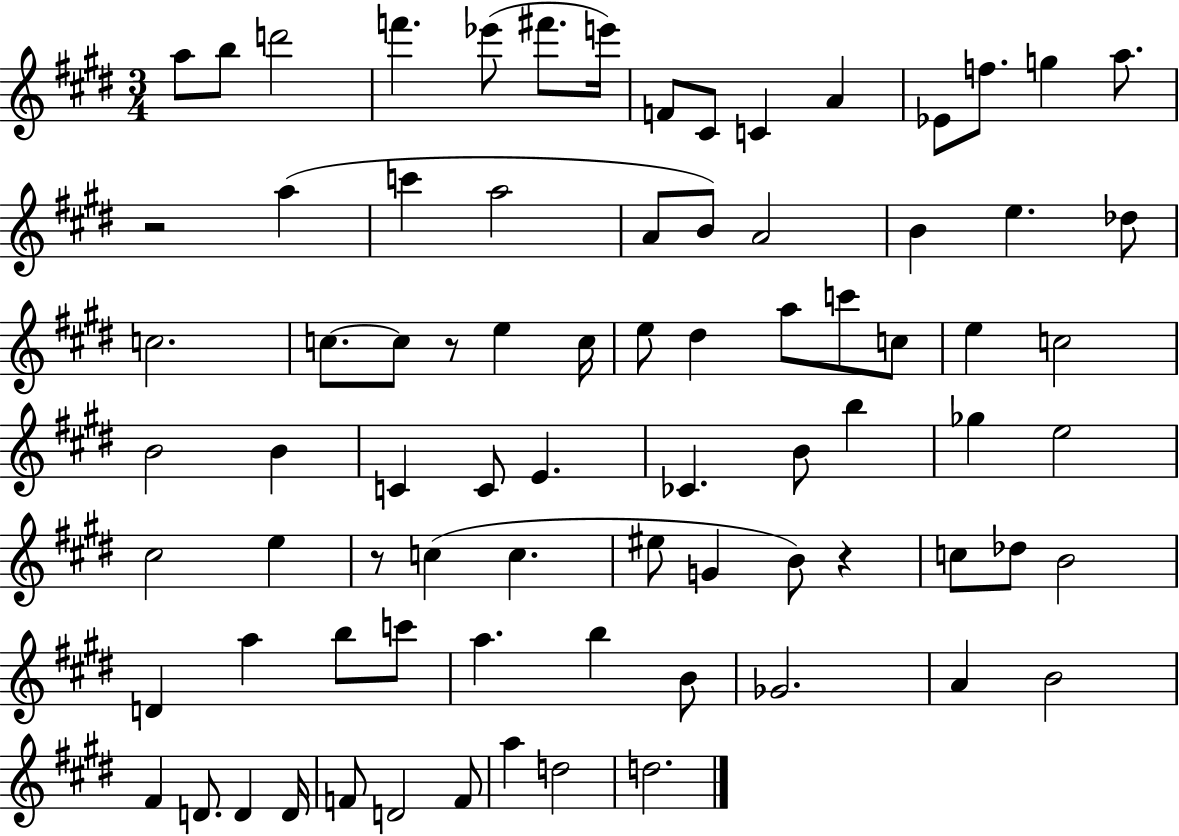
{
  \clef treble
  \numericTimeSignature
  \time 3/4
  \key e \major
  a''8 b''8 d'''2 | f'''4. ees'''8( fis'''8. e'''16) | f'8 cis'8 c'4 a'4 | ees'8 f''8. g''4 a''8. | \break r2 a''4( | c'''4 a''2 | a'8 b'8) a'2 | b'4 e''4. des''8 | \break c''2. | c''8.~ c''8 r8 e''4 c''16 | e''8 dis''4 a''8 c'''8 c''8 | e''4 c''2 | \break b'2 b'4 | c'4 c'8 e'4. | ces'4. b'8 b''4 | ges''4 e''2 | \break cis''2 e''4 | r8 c''4( c''4. | eis''8 g'4 b'8) r4 | c''8 des''8 b'2 | \break d'4 a''4 b''8 c'''8 | a''4. b''4 b'8 | ges'2. | a'4 b'2 | \break fis'4 d'8. d'4 d'16 | f'8 d'2 f'8 | a''4 d''2 | d''2. | \break \bar "|."
}